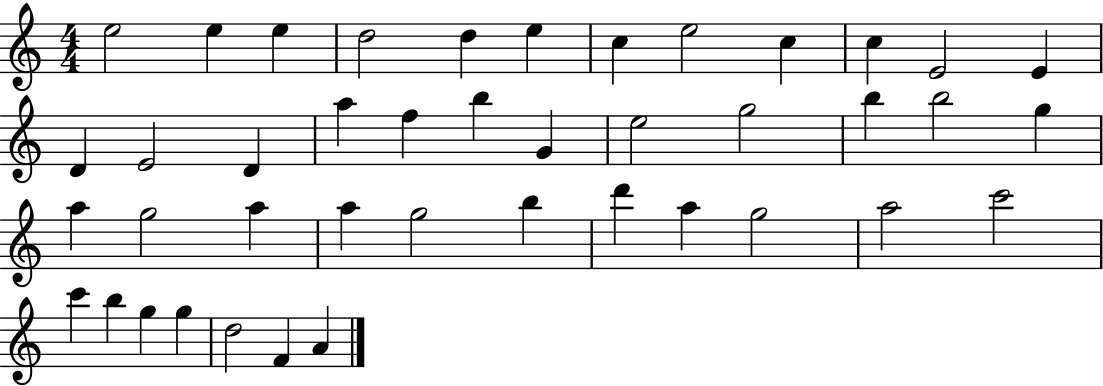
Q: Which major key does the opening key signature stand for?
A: C major